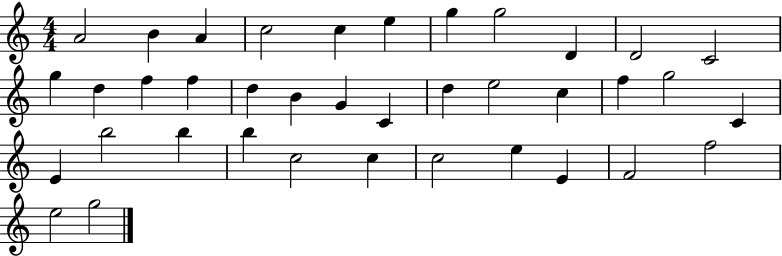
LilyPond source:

{
  \clef treble
  \numericTimeSignature
  \time 4/4
  \key c \major
  a'2 b'4 a'4 | c''2 c''4 e''4 | g''4 g''2 d'4 | d'2 c'2 | \break g''4 d''4 f''4 f''4 | d''4 b'4 g'4 c'4 | d''4 e''2 c''4 | f''4 g''2 c'4 | \break e'4 b''2 b''4 | b''4 c''2 c''4 | c''2 e''4 e'4 | f'2 f''2 | \break e''2 g''2 | \bar "|."
}